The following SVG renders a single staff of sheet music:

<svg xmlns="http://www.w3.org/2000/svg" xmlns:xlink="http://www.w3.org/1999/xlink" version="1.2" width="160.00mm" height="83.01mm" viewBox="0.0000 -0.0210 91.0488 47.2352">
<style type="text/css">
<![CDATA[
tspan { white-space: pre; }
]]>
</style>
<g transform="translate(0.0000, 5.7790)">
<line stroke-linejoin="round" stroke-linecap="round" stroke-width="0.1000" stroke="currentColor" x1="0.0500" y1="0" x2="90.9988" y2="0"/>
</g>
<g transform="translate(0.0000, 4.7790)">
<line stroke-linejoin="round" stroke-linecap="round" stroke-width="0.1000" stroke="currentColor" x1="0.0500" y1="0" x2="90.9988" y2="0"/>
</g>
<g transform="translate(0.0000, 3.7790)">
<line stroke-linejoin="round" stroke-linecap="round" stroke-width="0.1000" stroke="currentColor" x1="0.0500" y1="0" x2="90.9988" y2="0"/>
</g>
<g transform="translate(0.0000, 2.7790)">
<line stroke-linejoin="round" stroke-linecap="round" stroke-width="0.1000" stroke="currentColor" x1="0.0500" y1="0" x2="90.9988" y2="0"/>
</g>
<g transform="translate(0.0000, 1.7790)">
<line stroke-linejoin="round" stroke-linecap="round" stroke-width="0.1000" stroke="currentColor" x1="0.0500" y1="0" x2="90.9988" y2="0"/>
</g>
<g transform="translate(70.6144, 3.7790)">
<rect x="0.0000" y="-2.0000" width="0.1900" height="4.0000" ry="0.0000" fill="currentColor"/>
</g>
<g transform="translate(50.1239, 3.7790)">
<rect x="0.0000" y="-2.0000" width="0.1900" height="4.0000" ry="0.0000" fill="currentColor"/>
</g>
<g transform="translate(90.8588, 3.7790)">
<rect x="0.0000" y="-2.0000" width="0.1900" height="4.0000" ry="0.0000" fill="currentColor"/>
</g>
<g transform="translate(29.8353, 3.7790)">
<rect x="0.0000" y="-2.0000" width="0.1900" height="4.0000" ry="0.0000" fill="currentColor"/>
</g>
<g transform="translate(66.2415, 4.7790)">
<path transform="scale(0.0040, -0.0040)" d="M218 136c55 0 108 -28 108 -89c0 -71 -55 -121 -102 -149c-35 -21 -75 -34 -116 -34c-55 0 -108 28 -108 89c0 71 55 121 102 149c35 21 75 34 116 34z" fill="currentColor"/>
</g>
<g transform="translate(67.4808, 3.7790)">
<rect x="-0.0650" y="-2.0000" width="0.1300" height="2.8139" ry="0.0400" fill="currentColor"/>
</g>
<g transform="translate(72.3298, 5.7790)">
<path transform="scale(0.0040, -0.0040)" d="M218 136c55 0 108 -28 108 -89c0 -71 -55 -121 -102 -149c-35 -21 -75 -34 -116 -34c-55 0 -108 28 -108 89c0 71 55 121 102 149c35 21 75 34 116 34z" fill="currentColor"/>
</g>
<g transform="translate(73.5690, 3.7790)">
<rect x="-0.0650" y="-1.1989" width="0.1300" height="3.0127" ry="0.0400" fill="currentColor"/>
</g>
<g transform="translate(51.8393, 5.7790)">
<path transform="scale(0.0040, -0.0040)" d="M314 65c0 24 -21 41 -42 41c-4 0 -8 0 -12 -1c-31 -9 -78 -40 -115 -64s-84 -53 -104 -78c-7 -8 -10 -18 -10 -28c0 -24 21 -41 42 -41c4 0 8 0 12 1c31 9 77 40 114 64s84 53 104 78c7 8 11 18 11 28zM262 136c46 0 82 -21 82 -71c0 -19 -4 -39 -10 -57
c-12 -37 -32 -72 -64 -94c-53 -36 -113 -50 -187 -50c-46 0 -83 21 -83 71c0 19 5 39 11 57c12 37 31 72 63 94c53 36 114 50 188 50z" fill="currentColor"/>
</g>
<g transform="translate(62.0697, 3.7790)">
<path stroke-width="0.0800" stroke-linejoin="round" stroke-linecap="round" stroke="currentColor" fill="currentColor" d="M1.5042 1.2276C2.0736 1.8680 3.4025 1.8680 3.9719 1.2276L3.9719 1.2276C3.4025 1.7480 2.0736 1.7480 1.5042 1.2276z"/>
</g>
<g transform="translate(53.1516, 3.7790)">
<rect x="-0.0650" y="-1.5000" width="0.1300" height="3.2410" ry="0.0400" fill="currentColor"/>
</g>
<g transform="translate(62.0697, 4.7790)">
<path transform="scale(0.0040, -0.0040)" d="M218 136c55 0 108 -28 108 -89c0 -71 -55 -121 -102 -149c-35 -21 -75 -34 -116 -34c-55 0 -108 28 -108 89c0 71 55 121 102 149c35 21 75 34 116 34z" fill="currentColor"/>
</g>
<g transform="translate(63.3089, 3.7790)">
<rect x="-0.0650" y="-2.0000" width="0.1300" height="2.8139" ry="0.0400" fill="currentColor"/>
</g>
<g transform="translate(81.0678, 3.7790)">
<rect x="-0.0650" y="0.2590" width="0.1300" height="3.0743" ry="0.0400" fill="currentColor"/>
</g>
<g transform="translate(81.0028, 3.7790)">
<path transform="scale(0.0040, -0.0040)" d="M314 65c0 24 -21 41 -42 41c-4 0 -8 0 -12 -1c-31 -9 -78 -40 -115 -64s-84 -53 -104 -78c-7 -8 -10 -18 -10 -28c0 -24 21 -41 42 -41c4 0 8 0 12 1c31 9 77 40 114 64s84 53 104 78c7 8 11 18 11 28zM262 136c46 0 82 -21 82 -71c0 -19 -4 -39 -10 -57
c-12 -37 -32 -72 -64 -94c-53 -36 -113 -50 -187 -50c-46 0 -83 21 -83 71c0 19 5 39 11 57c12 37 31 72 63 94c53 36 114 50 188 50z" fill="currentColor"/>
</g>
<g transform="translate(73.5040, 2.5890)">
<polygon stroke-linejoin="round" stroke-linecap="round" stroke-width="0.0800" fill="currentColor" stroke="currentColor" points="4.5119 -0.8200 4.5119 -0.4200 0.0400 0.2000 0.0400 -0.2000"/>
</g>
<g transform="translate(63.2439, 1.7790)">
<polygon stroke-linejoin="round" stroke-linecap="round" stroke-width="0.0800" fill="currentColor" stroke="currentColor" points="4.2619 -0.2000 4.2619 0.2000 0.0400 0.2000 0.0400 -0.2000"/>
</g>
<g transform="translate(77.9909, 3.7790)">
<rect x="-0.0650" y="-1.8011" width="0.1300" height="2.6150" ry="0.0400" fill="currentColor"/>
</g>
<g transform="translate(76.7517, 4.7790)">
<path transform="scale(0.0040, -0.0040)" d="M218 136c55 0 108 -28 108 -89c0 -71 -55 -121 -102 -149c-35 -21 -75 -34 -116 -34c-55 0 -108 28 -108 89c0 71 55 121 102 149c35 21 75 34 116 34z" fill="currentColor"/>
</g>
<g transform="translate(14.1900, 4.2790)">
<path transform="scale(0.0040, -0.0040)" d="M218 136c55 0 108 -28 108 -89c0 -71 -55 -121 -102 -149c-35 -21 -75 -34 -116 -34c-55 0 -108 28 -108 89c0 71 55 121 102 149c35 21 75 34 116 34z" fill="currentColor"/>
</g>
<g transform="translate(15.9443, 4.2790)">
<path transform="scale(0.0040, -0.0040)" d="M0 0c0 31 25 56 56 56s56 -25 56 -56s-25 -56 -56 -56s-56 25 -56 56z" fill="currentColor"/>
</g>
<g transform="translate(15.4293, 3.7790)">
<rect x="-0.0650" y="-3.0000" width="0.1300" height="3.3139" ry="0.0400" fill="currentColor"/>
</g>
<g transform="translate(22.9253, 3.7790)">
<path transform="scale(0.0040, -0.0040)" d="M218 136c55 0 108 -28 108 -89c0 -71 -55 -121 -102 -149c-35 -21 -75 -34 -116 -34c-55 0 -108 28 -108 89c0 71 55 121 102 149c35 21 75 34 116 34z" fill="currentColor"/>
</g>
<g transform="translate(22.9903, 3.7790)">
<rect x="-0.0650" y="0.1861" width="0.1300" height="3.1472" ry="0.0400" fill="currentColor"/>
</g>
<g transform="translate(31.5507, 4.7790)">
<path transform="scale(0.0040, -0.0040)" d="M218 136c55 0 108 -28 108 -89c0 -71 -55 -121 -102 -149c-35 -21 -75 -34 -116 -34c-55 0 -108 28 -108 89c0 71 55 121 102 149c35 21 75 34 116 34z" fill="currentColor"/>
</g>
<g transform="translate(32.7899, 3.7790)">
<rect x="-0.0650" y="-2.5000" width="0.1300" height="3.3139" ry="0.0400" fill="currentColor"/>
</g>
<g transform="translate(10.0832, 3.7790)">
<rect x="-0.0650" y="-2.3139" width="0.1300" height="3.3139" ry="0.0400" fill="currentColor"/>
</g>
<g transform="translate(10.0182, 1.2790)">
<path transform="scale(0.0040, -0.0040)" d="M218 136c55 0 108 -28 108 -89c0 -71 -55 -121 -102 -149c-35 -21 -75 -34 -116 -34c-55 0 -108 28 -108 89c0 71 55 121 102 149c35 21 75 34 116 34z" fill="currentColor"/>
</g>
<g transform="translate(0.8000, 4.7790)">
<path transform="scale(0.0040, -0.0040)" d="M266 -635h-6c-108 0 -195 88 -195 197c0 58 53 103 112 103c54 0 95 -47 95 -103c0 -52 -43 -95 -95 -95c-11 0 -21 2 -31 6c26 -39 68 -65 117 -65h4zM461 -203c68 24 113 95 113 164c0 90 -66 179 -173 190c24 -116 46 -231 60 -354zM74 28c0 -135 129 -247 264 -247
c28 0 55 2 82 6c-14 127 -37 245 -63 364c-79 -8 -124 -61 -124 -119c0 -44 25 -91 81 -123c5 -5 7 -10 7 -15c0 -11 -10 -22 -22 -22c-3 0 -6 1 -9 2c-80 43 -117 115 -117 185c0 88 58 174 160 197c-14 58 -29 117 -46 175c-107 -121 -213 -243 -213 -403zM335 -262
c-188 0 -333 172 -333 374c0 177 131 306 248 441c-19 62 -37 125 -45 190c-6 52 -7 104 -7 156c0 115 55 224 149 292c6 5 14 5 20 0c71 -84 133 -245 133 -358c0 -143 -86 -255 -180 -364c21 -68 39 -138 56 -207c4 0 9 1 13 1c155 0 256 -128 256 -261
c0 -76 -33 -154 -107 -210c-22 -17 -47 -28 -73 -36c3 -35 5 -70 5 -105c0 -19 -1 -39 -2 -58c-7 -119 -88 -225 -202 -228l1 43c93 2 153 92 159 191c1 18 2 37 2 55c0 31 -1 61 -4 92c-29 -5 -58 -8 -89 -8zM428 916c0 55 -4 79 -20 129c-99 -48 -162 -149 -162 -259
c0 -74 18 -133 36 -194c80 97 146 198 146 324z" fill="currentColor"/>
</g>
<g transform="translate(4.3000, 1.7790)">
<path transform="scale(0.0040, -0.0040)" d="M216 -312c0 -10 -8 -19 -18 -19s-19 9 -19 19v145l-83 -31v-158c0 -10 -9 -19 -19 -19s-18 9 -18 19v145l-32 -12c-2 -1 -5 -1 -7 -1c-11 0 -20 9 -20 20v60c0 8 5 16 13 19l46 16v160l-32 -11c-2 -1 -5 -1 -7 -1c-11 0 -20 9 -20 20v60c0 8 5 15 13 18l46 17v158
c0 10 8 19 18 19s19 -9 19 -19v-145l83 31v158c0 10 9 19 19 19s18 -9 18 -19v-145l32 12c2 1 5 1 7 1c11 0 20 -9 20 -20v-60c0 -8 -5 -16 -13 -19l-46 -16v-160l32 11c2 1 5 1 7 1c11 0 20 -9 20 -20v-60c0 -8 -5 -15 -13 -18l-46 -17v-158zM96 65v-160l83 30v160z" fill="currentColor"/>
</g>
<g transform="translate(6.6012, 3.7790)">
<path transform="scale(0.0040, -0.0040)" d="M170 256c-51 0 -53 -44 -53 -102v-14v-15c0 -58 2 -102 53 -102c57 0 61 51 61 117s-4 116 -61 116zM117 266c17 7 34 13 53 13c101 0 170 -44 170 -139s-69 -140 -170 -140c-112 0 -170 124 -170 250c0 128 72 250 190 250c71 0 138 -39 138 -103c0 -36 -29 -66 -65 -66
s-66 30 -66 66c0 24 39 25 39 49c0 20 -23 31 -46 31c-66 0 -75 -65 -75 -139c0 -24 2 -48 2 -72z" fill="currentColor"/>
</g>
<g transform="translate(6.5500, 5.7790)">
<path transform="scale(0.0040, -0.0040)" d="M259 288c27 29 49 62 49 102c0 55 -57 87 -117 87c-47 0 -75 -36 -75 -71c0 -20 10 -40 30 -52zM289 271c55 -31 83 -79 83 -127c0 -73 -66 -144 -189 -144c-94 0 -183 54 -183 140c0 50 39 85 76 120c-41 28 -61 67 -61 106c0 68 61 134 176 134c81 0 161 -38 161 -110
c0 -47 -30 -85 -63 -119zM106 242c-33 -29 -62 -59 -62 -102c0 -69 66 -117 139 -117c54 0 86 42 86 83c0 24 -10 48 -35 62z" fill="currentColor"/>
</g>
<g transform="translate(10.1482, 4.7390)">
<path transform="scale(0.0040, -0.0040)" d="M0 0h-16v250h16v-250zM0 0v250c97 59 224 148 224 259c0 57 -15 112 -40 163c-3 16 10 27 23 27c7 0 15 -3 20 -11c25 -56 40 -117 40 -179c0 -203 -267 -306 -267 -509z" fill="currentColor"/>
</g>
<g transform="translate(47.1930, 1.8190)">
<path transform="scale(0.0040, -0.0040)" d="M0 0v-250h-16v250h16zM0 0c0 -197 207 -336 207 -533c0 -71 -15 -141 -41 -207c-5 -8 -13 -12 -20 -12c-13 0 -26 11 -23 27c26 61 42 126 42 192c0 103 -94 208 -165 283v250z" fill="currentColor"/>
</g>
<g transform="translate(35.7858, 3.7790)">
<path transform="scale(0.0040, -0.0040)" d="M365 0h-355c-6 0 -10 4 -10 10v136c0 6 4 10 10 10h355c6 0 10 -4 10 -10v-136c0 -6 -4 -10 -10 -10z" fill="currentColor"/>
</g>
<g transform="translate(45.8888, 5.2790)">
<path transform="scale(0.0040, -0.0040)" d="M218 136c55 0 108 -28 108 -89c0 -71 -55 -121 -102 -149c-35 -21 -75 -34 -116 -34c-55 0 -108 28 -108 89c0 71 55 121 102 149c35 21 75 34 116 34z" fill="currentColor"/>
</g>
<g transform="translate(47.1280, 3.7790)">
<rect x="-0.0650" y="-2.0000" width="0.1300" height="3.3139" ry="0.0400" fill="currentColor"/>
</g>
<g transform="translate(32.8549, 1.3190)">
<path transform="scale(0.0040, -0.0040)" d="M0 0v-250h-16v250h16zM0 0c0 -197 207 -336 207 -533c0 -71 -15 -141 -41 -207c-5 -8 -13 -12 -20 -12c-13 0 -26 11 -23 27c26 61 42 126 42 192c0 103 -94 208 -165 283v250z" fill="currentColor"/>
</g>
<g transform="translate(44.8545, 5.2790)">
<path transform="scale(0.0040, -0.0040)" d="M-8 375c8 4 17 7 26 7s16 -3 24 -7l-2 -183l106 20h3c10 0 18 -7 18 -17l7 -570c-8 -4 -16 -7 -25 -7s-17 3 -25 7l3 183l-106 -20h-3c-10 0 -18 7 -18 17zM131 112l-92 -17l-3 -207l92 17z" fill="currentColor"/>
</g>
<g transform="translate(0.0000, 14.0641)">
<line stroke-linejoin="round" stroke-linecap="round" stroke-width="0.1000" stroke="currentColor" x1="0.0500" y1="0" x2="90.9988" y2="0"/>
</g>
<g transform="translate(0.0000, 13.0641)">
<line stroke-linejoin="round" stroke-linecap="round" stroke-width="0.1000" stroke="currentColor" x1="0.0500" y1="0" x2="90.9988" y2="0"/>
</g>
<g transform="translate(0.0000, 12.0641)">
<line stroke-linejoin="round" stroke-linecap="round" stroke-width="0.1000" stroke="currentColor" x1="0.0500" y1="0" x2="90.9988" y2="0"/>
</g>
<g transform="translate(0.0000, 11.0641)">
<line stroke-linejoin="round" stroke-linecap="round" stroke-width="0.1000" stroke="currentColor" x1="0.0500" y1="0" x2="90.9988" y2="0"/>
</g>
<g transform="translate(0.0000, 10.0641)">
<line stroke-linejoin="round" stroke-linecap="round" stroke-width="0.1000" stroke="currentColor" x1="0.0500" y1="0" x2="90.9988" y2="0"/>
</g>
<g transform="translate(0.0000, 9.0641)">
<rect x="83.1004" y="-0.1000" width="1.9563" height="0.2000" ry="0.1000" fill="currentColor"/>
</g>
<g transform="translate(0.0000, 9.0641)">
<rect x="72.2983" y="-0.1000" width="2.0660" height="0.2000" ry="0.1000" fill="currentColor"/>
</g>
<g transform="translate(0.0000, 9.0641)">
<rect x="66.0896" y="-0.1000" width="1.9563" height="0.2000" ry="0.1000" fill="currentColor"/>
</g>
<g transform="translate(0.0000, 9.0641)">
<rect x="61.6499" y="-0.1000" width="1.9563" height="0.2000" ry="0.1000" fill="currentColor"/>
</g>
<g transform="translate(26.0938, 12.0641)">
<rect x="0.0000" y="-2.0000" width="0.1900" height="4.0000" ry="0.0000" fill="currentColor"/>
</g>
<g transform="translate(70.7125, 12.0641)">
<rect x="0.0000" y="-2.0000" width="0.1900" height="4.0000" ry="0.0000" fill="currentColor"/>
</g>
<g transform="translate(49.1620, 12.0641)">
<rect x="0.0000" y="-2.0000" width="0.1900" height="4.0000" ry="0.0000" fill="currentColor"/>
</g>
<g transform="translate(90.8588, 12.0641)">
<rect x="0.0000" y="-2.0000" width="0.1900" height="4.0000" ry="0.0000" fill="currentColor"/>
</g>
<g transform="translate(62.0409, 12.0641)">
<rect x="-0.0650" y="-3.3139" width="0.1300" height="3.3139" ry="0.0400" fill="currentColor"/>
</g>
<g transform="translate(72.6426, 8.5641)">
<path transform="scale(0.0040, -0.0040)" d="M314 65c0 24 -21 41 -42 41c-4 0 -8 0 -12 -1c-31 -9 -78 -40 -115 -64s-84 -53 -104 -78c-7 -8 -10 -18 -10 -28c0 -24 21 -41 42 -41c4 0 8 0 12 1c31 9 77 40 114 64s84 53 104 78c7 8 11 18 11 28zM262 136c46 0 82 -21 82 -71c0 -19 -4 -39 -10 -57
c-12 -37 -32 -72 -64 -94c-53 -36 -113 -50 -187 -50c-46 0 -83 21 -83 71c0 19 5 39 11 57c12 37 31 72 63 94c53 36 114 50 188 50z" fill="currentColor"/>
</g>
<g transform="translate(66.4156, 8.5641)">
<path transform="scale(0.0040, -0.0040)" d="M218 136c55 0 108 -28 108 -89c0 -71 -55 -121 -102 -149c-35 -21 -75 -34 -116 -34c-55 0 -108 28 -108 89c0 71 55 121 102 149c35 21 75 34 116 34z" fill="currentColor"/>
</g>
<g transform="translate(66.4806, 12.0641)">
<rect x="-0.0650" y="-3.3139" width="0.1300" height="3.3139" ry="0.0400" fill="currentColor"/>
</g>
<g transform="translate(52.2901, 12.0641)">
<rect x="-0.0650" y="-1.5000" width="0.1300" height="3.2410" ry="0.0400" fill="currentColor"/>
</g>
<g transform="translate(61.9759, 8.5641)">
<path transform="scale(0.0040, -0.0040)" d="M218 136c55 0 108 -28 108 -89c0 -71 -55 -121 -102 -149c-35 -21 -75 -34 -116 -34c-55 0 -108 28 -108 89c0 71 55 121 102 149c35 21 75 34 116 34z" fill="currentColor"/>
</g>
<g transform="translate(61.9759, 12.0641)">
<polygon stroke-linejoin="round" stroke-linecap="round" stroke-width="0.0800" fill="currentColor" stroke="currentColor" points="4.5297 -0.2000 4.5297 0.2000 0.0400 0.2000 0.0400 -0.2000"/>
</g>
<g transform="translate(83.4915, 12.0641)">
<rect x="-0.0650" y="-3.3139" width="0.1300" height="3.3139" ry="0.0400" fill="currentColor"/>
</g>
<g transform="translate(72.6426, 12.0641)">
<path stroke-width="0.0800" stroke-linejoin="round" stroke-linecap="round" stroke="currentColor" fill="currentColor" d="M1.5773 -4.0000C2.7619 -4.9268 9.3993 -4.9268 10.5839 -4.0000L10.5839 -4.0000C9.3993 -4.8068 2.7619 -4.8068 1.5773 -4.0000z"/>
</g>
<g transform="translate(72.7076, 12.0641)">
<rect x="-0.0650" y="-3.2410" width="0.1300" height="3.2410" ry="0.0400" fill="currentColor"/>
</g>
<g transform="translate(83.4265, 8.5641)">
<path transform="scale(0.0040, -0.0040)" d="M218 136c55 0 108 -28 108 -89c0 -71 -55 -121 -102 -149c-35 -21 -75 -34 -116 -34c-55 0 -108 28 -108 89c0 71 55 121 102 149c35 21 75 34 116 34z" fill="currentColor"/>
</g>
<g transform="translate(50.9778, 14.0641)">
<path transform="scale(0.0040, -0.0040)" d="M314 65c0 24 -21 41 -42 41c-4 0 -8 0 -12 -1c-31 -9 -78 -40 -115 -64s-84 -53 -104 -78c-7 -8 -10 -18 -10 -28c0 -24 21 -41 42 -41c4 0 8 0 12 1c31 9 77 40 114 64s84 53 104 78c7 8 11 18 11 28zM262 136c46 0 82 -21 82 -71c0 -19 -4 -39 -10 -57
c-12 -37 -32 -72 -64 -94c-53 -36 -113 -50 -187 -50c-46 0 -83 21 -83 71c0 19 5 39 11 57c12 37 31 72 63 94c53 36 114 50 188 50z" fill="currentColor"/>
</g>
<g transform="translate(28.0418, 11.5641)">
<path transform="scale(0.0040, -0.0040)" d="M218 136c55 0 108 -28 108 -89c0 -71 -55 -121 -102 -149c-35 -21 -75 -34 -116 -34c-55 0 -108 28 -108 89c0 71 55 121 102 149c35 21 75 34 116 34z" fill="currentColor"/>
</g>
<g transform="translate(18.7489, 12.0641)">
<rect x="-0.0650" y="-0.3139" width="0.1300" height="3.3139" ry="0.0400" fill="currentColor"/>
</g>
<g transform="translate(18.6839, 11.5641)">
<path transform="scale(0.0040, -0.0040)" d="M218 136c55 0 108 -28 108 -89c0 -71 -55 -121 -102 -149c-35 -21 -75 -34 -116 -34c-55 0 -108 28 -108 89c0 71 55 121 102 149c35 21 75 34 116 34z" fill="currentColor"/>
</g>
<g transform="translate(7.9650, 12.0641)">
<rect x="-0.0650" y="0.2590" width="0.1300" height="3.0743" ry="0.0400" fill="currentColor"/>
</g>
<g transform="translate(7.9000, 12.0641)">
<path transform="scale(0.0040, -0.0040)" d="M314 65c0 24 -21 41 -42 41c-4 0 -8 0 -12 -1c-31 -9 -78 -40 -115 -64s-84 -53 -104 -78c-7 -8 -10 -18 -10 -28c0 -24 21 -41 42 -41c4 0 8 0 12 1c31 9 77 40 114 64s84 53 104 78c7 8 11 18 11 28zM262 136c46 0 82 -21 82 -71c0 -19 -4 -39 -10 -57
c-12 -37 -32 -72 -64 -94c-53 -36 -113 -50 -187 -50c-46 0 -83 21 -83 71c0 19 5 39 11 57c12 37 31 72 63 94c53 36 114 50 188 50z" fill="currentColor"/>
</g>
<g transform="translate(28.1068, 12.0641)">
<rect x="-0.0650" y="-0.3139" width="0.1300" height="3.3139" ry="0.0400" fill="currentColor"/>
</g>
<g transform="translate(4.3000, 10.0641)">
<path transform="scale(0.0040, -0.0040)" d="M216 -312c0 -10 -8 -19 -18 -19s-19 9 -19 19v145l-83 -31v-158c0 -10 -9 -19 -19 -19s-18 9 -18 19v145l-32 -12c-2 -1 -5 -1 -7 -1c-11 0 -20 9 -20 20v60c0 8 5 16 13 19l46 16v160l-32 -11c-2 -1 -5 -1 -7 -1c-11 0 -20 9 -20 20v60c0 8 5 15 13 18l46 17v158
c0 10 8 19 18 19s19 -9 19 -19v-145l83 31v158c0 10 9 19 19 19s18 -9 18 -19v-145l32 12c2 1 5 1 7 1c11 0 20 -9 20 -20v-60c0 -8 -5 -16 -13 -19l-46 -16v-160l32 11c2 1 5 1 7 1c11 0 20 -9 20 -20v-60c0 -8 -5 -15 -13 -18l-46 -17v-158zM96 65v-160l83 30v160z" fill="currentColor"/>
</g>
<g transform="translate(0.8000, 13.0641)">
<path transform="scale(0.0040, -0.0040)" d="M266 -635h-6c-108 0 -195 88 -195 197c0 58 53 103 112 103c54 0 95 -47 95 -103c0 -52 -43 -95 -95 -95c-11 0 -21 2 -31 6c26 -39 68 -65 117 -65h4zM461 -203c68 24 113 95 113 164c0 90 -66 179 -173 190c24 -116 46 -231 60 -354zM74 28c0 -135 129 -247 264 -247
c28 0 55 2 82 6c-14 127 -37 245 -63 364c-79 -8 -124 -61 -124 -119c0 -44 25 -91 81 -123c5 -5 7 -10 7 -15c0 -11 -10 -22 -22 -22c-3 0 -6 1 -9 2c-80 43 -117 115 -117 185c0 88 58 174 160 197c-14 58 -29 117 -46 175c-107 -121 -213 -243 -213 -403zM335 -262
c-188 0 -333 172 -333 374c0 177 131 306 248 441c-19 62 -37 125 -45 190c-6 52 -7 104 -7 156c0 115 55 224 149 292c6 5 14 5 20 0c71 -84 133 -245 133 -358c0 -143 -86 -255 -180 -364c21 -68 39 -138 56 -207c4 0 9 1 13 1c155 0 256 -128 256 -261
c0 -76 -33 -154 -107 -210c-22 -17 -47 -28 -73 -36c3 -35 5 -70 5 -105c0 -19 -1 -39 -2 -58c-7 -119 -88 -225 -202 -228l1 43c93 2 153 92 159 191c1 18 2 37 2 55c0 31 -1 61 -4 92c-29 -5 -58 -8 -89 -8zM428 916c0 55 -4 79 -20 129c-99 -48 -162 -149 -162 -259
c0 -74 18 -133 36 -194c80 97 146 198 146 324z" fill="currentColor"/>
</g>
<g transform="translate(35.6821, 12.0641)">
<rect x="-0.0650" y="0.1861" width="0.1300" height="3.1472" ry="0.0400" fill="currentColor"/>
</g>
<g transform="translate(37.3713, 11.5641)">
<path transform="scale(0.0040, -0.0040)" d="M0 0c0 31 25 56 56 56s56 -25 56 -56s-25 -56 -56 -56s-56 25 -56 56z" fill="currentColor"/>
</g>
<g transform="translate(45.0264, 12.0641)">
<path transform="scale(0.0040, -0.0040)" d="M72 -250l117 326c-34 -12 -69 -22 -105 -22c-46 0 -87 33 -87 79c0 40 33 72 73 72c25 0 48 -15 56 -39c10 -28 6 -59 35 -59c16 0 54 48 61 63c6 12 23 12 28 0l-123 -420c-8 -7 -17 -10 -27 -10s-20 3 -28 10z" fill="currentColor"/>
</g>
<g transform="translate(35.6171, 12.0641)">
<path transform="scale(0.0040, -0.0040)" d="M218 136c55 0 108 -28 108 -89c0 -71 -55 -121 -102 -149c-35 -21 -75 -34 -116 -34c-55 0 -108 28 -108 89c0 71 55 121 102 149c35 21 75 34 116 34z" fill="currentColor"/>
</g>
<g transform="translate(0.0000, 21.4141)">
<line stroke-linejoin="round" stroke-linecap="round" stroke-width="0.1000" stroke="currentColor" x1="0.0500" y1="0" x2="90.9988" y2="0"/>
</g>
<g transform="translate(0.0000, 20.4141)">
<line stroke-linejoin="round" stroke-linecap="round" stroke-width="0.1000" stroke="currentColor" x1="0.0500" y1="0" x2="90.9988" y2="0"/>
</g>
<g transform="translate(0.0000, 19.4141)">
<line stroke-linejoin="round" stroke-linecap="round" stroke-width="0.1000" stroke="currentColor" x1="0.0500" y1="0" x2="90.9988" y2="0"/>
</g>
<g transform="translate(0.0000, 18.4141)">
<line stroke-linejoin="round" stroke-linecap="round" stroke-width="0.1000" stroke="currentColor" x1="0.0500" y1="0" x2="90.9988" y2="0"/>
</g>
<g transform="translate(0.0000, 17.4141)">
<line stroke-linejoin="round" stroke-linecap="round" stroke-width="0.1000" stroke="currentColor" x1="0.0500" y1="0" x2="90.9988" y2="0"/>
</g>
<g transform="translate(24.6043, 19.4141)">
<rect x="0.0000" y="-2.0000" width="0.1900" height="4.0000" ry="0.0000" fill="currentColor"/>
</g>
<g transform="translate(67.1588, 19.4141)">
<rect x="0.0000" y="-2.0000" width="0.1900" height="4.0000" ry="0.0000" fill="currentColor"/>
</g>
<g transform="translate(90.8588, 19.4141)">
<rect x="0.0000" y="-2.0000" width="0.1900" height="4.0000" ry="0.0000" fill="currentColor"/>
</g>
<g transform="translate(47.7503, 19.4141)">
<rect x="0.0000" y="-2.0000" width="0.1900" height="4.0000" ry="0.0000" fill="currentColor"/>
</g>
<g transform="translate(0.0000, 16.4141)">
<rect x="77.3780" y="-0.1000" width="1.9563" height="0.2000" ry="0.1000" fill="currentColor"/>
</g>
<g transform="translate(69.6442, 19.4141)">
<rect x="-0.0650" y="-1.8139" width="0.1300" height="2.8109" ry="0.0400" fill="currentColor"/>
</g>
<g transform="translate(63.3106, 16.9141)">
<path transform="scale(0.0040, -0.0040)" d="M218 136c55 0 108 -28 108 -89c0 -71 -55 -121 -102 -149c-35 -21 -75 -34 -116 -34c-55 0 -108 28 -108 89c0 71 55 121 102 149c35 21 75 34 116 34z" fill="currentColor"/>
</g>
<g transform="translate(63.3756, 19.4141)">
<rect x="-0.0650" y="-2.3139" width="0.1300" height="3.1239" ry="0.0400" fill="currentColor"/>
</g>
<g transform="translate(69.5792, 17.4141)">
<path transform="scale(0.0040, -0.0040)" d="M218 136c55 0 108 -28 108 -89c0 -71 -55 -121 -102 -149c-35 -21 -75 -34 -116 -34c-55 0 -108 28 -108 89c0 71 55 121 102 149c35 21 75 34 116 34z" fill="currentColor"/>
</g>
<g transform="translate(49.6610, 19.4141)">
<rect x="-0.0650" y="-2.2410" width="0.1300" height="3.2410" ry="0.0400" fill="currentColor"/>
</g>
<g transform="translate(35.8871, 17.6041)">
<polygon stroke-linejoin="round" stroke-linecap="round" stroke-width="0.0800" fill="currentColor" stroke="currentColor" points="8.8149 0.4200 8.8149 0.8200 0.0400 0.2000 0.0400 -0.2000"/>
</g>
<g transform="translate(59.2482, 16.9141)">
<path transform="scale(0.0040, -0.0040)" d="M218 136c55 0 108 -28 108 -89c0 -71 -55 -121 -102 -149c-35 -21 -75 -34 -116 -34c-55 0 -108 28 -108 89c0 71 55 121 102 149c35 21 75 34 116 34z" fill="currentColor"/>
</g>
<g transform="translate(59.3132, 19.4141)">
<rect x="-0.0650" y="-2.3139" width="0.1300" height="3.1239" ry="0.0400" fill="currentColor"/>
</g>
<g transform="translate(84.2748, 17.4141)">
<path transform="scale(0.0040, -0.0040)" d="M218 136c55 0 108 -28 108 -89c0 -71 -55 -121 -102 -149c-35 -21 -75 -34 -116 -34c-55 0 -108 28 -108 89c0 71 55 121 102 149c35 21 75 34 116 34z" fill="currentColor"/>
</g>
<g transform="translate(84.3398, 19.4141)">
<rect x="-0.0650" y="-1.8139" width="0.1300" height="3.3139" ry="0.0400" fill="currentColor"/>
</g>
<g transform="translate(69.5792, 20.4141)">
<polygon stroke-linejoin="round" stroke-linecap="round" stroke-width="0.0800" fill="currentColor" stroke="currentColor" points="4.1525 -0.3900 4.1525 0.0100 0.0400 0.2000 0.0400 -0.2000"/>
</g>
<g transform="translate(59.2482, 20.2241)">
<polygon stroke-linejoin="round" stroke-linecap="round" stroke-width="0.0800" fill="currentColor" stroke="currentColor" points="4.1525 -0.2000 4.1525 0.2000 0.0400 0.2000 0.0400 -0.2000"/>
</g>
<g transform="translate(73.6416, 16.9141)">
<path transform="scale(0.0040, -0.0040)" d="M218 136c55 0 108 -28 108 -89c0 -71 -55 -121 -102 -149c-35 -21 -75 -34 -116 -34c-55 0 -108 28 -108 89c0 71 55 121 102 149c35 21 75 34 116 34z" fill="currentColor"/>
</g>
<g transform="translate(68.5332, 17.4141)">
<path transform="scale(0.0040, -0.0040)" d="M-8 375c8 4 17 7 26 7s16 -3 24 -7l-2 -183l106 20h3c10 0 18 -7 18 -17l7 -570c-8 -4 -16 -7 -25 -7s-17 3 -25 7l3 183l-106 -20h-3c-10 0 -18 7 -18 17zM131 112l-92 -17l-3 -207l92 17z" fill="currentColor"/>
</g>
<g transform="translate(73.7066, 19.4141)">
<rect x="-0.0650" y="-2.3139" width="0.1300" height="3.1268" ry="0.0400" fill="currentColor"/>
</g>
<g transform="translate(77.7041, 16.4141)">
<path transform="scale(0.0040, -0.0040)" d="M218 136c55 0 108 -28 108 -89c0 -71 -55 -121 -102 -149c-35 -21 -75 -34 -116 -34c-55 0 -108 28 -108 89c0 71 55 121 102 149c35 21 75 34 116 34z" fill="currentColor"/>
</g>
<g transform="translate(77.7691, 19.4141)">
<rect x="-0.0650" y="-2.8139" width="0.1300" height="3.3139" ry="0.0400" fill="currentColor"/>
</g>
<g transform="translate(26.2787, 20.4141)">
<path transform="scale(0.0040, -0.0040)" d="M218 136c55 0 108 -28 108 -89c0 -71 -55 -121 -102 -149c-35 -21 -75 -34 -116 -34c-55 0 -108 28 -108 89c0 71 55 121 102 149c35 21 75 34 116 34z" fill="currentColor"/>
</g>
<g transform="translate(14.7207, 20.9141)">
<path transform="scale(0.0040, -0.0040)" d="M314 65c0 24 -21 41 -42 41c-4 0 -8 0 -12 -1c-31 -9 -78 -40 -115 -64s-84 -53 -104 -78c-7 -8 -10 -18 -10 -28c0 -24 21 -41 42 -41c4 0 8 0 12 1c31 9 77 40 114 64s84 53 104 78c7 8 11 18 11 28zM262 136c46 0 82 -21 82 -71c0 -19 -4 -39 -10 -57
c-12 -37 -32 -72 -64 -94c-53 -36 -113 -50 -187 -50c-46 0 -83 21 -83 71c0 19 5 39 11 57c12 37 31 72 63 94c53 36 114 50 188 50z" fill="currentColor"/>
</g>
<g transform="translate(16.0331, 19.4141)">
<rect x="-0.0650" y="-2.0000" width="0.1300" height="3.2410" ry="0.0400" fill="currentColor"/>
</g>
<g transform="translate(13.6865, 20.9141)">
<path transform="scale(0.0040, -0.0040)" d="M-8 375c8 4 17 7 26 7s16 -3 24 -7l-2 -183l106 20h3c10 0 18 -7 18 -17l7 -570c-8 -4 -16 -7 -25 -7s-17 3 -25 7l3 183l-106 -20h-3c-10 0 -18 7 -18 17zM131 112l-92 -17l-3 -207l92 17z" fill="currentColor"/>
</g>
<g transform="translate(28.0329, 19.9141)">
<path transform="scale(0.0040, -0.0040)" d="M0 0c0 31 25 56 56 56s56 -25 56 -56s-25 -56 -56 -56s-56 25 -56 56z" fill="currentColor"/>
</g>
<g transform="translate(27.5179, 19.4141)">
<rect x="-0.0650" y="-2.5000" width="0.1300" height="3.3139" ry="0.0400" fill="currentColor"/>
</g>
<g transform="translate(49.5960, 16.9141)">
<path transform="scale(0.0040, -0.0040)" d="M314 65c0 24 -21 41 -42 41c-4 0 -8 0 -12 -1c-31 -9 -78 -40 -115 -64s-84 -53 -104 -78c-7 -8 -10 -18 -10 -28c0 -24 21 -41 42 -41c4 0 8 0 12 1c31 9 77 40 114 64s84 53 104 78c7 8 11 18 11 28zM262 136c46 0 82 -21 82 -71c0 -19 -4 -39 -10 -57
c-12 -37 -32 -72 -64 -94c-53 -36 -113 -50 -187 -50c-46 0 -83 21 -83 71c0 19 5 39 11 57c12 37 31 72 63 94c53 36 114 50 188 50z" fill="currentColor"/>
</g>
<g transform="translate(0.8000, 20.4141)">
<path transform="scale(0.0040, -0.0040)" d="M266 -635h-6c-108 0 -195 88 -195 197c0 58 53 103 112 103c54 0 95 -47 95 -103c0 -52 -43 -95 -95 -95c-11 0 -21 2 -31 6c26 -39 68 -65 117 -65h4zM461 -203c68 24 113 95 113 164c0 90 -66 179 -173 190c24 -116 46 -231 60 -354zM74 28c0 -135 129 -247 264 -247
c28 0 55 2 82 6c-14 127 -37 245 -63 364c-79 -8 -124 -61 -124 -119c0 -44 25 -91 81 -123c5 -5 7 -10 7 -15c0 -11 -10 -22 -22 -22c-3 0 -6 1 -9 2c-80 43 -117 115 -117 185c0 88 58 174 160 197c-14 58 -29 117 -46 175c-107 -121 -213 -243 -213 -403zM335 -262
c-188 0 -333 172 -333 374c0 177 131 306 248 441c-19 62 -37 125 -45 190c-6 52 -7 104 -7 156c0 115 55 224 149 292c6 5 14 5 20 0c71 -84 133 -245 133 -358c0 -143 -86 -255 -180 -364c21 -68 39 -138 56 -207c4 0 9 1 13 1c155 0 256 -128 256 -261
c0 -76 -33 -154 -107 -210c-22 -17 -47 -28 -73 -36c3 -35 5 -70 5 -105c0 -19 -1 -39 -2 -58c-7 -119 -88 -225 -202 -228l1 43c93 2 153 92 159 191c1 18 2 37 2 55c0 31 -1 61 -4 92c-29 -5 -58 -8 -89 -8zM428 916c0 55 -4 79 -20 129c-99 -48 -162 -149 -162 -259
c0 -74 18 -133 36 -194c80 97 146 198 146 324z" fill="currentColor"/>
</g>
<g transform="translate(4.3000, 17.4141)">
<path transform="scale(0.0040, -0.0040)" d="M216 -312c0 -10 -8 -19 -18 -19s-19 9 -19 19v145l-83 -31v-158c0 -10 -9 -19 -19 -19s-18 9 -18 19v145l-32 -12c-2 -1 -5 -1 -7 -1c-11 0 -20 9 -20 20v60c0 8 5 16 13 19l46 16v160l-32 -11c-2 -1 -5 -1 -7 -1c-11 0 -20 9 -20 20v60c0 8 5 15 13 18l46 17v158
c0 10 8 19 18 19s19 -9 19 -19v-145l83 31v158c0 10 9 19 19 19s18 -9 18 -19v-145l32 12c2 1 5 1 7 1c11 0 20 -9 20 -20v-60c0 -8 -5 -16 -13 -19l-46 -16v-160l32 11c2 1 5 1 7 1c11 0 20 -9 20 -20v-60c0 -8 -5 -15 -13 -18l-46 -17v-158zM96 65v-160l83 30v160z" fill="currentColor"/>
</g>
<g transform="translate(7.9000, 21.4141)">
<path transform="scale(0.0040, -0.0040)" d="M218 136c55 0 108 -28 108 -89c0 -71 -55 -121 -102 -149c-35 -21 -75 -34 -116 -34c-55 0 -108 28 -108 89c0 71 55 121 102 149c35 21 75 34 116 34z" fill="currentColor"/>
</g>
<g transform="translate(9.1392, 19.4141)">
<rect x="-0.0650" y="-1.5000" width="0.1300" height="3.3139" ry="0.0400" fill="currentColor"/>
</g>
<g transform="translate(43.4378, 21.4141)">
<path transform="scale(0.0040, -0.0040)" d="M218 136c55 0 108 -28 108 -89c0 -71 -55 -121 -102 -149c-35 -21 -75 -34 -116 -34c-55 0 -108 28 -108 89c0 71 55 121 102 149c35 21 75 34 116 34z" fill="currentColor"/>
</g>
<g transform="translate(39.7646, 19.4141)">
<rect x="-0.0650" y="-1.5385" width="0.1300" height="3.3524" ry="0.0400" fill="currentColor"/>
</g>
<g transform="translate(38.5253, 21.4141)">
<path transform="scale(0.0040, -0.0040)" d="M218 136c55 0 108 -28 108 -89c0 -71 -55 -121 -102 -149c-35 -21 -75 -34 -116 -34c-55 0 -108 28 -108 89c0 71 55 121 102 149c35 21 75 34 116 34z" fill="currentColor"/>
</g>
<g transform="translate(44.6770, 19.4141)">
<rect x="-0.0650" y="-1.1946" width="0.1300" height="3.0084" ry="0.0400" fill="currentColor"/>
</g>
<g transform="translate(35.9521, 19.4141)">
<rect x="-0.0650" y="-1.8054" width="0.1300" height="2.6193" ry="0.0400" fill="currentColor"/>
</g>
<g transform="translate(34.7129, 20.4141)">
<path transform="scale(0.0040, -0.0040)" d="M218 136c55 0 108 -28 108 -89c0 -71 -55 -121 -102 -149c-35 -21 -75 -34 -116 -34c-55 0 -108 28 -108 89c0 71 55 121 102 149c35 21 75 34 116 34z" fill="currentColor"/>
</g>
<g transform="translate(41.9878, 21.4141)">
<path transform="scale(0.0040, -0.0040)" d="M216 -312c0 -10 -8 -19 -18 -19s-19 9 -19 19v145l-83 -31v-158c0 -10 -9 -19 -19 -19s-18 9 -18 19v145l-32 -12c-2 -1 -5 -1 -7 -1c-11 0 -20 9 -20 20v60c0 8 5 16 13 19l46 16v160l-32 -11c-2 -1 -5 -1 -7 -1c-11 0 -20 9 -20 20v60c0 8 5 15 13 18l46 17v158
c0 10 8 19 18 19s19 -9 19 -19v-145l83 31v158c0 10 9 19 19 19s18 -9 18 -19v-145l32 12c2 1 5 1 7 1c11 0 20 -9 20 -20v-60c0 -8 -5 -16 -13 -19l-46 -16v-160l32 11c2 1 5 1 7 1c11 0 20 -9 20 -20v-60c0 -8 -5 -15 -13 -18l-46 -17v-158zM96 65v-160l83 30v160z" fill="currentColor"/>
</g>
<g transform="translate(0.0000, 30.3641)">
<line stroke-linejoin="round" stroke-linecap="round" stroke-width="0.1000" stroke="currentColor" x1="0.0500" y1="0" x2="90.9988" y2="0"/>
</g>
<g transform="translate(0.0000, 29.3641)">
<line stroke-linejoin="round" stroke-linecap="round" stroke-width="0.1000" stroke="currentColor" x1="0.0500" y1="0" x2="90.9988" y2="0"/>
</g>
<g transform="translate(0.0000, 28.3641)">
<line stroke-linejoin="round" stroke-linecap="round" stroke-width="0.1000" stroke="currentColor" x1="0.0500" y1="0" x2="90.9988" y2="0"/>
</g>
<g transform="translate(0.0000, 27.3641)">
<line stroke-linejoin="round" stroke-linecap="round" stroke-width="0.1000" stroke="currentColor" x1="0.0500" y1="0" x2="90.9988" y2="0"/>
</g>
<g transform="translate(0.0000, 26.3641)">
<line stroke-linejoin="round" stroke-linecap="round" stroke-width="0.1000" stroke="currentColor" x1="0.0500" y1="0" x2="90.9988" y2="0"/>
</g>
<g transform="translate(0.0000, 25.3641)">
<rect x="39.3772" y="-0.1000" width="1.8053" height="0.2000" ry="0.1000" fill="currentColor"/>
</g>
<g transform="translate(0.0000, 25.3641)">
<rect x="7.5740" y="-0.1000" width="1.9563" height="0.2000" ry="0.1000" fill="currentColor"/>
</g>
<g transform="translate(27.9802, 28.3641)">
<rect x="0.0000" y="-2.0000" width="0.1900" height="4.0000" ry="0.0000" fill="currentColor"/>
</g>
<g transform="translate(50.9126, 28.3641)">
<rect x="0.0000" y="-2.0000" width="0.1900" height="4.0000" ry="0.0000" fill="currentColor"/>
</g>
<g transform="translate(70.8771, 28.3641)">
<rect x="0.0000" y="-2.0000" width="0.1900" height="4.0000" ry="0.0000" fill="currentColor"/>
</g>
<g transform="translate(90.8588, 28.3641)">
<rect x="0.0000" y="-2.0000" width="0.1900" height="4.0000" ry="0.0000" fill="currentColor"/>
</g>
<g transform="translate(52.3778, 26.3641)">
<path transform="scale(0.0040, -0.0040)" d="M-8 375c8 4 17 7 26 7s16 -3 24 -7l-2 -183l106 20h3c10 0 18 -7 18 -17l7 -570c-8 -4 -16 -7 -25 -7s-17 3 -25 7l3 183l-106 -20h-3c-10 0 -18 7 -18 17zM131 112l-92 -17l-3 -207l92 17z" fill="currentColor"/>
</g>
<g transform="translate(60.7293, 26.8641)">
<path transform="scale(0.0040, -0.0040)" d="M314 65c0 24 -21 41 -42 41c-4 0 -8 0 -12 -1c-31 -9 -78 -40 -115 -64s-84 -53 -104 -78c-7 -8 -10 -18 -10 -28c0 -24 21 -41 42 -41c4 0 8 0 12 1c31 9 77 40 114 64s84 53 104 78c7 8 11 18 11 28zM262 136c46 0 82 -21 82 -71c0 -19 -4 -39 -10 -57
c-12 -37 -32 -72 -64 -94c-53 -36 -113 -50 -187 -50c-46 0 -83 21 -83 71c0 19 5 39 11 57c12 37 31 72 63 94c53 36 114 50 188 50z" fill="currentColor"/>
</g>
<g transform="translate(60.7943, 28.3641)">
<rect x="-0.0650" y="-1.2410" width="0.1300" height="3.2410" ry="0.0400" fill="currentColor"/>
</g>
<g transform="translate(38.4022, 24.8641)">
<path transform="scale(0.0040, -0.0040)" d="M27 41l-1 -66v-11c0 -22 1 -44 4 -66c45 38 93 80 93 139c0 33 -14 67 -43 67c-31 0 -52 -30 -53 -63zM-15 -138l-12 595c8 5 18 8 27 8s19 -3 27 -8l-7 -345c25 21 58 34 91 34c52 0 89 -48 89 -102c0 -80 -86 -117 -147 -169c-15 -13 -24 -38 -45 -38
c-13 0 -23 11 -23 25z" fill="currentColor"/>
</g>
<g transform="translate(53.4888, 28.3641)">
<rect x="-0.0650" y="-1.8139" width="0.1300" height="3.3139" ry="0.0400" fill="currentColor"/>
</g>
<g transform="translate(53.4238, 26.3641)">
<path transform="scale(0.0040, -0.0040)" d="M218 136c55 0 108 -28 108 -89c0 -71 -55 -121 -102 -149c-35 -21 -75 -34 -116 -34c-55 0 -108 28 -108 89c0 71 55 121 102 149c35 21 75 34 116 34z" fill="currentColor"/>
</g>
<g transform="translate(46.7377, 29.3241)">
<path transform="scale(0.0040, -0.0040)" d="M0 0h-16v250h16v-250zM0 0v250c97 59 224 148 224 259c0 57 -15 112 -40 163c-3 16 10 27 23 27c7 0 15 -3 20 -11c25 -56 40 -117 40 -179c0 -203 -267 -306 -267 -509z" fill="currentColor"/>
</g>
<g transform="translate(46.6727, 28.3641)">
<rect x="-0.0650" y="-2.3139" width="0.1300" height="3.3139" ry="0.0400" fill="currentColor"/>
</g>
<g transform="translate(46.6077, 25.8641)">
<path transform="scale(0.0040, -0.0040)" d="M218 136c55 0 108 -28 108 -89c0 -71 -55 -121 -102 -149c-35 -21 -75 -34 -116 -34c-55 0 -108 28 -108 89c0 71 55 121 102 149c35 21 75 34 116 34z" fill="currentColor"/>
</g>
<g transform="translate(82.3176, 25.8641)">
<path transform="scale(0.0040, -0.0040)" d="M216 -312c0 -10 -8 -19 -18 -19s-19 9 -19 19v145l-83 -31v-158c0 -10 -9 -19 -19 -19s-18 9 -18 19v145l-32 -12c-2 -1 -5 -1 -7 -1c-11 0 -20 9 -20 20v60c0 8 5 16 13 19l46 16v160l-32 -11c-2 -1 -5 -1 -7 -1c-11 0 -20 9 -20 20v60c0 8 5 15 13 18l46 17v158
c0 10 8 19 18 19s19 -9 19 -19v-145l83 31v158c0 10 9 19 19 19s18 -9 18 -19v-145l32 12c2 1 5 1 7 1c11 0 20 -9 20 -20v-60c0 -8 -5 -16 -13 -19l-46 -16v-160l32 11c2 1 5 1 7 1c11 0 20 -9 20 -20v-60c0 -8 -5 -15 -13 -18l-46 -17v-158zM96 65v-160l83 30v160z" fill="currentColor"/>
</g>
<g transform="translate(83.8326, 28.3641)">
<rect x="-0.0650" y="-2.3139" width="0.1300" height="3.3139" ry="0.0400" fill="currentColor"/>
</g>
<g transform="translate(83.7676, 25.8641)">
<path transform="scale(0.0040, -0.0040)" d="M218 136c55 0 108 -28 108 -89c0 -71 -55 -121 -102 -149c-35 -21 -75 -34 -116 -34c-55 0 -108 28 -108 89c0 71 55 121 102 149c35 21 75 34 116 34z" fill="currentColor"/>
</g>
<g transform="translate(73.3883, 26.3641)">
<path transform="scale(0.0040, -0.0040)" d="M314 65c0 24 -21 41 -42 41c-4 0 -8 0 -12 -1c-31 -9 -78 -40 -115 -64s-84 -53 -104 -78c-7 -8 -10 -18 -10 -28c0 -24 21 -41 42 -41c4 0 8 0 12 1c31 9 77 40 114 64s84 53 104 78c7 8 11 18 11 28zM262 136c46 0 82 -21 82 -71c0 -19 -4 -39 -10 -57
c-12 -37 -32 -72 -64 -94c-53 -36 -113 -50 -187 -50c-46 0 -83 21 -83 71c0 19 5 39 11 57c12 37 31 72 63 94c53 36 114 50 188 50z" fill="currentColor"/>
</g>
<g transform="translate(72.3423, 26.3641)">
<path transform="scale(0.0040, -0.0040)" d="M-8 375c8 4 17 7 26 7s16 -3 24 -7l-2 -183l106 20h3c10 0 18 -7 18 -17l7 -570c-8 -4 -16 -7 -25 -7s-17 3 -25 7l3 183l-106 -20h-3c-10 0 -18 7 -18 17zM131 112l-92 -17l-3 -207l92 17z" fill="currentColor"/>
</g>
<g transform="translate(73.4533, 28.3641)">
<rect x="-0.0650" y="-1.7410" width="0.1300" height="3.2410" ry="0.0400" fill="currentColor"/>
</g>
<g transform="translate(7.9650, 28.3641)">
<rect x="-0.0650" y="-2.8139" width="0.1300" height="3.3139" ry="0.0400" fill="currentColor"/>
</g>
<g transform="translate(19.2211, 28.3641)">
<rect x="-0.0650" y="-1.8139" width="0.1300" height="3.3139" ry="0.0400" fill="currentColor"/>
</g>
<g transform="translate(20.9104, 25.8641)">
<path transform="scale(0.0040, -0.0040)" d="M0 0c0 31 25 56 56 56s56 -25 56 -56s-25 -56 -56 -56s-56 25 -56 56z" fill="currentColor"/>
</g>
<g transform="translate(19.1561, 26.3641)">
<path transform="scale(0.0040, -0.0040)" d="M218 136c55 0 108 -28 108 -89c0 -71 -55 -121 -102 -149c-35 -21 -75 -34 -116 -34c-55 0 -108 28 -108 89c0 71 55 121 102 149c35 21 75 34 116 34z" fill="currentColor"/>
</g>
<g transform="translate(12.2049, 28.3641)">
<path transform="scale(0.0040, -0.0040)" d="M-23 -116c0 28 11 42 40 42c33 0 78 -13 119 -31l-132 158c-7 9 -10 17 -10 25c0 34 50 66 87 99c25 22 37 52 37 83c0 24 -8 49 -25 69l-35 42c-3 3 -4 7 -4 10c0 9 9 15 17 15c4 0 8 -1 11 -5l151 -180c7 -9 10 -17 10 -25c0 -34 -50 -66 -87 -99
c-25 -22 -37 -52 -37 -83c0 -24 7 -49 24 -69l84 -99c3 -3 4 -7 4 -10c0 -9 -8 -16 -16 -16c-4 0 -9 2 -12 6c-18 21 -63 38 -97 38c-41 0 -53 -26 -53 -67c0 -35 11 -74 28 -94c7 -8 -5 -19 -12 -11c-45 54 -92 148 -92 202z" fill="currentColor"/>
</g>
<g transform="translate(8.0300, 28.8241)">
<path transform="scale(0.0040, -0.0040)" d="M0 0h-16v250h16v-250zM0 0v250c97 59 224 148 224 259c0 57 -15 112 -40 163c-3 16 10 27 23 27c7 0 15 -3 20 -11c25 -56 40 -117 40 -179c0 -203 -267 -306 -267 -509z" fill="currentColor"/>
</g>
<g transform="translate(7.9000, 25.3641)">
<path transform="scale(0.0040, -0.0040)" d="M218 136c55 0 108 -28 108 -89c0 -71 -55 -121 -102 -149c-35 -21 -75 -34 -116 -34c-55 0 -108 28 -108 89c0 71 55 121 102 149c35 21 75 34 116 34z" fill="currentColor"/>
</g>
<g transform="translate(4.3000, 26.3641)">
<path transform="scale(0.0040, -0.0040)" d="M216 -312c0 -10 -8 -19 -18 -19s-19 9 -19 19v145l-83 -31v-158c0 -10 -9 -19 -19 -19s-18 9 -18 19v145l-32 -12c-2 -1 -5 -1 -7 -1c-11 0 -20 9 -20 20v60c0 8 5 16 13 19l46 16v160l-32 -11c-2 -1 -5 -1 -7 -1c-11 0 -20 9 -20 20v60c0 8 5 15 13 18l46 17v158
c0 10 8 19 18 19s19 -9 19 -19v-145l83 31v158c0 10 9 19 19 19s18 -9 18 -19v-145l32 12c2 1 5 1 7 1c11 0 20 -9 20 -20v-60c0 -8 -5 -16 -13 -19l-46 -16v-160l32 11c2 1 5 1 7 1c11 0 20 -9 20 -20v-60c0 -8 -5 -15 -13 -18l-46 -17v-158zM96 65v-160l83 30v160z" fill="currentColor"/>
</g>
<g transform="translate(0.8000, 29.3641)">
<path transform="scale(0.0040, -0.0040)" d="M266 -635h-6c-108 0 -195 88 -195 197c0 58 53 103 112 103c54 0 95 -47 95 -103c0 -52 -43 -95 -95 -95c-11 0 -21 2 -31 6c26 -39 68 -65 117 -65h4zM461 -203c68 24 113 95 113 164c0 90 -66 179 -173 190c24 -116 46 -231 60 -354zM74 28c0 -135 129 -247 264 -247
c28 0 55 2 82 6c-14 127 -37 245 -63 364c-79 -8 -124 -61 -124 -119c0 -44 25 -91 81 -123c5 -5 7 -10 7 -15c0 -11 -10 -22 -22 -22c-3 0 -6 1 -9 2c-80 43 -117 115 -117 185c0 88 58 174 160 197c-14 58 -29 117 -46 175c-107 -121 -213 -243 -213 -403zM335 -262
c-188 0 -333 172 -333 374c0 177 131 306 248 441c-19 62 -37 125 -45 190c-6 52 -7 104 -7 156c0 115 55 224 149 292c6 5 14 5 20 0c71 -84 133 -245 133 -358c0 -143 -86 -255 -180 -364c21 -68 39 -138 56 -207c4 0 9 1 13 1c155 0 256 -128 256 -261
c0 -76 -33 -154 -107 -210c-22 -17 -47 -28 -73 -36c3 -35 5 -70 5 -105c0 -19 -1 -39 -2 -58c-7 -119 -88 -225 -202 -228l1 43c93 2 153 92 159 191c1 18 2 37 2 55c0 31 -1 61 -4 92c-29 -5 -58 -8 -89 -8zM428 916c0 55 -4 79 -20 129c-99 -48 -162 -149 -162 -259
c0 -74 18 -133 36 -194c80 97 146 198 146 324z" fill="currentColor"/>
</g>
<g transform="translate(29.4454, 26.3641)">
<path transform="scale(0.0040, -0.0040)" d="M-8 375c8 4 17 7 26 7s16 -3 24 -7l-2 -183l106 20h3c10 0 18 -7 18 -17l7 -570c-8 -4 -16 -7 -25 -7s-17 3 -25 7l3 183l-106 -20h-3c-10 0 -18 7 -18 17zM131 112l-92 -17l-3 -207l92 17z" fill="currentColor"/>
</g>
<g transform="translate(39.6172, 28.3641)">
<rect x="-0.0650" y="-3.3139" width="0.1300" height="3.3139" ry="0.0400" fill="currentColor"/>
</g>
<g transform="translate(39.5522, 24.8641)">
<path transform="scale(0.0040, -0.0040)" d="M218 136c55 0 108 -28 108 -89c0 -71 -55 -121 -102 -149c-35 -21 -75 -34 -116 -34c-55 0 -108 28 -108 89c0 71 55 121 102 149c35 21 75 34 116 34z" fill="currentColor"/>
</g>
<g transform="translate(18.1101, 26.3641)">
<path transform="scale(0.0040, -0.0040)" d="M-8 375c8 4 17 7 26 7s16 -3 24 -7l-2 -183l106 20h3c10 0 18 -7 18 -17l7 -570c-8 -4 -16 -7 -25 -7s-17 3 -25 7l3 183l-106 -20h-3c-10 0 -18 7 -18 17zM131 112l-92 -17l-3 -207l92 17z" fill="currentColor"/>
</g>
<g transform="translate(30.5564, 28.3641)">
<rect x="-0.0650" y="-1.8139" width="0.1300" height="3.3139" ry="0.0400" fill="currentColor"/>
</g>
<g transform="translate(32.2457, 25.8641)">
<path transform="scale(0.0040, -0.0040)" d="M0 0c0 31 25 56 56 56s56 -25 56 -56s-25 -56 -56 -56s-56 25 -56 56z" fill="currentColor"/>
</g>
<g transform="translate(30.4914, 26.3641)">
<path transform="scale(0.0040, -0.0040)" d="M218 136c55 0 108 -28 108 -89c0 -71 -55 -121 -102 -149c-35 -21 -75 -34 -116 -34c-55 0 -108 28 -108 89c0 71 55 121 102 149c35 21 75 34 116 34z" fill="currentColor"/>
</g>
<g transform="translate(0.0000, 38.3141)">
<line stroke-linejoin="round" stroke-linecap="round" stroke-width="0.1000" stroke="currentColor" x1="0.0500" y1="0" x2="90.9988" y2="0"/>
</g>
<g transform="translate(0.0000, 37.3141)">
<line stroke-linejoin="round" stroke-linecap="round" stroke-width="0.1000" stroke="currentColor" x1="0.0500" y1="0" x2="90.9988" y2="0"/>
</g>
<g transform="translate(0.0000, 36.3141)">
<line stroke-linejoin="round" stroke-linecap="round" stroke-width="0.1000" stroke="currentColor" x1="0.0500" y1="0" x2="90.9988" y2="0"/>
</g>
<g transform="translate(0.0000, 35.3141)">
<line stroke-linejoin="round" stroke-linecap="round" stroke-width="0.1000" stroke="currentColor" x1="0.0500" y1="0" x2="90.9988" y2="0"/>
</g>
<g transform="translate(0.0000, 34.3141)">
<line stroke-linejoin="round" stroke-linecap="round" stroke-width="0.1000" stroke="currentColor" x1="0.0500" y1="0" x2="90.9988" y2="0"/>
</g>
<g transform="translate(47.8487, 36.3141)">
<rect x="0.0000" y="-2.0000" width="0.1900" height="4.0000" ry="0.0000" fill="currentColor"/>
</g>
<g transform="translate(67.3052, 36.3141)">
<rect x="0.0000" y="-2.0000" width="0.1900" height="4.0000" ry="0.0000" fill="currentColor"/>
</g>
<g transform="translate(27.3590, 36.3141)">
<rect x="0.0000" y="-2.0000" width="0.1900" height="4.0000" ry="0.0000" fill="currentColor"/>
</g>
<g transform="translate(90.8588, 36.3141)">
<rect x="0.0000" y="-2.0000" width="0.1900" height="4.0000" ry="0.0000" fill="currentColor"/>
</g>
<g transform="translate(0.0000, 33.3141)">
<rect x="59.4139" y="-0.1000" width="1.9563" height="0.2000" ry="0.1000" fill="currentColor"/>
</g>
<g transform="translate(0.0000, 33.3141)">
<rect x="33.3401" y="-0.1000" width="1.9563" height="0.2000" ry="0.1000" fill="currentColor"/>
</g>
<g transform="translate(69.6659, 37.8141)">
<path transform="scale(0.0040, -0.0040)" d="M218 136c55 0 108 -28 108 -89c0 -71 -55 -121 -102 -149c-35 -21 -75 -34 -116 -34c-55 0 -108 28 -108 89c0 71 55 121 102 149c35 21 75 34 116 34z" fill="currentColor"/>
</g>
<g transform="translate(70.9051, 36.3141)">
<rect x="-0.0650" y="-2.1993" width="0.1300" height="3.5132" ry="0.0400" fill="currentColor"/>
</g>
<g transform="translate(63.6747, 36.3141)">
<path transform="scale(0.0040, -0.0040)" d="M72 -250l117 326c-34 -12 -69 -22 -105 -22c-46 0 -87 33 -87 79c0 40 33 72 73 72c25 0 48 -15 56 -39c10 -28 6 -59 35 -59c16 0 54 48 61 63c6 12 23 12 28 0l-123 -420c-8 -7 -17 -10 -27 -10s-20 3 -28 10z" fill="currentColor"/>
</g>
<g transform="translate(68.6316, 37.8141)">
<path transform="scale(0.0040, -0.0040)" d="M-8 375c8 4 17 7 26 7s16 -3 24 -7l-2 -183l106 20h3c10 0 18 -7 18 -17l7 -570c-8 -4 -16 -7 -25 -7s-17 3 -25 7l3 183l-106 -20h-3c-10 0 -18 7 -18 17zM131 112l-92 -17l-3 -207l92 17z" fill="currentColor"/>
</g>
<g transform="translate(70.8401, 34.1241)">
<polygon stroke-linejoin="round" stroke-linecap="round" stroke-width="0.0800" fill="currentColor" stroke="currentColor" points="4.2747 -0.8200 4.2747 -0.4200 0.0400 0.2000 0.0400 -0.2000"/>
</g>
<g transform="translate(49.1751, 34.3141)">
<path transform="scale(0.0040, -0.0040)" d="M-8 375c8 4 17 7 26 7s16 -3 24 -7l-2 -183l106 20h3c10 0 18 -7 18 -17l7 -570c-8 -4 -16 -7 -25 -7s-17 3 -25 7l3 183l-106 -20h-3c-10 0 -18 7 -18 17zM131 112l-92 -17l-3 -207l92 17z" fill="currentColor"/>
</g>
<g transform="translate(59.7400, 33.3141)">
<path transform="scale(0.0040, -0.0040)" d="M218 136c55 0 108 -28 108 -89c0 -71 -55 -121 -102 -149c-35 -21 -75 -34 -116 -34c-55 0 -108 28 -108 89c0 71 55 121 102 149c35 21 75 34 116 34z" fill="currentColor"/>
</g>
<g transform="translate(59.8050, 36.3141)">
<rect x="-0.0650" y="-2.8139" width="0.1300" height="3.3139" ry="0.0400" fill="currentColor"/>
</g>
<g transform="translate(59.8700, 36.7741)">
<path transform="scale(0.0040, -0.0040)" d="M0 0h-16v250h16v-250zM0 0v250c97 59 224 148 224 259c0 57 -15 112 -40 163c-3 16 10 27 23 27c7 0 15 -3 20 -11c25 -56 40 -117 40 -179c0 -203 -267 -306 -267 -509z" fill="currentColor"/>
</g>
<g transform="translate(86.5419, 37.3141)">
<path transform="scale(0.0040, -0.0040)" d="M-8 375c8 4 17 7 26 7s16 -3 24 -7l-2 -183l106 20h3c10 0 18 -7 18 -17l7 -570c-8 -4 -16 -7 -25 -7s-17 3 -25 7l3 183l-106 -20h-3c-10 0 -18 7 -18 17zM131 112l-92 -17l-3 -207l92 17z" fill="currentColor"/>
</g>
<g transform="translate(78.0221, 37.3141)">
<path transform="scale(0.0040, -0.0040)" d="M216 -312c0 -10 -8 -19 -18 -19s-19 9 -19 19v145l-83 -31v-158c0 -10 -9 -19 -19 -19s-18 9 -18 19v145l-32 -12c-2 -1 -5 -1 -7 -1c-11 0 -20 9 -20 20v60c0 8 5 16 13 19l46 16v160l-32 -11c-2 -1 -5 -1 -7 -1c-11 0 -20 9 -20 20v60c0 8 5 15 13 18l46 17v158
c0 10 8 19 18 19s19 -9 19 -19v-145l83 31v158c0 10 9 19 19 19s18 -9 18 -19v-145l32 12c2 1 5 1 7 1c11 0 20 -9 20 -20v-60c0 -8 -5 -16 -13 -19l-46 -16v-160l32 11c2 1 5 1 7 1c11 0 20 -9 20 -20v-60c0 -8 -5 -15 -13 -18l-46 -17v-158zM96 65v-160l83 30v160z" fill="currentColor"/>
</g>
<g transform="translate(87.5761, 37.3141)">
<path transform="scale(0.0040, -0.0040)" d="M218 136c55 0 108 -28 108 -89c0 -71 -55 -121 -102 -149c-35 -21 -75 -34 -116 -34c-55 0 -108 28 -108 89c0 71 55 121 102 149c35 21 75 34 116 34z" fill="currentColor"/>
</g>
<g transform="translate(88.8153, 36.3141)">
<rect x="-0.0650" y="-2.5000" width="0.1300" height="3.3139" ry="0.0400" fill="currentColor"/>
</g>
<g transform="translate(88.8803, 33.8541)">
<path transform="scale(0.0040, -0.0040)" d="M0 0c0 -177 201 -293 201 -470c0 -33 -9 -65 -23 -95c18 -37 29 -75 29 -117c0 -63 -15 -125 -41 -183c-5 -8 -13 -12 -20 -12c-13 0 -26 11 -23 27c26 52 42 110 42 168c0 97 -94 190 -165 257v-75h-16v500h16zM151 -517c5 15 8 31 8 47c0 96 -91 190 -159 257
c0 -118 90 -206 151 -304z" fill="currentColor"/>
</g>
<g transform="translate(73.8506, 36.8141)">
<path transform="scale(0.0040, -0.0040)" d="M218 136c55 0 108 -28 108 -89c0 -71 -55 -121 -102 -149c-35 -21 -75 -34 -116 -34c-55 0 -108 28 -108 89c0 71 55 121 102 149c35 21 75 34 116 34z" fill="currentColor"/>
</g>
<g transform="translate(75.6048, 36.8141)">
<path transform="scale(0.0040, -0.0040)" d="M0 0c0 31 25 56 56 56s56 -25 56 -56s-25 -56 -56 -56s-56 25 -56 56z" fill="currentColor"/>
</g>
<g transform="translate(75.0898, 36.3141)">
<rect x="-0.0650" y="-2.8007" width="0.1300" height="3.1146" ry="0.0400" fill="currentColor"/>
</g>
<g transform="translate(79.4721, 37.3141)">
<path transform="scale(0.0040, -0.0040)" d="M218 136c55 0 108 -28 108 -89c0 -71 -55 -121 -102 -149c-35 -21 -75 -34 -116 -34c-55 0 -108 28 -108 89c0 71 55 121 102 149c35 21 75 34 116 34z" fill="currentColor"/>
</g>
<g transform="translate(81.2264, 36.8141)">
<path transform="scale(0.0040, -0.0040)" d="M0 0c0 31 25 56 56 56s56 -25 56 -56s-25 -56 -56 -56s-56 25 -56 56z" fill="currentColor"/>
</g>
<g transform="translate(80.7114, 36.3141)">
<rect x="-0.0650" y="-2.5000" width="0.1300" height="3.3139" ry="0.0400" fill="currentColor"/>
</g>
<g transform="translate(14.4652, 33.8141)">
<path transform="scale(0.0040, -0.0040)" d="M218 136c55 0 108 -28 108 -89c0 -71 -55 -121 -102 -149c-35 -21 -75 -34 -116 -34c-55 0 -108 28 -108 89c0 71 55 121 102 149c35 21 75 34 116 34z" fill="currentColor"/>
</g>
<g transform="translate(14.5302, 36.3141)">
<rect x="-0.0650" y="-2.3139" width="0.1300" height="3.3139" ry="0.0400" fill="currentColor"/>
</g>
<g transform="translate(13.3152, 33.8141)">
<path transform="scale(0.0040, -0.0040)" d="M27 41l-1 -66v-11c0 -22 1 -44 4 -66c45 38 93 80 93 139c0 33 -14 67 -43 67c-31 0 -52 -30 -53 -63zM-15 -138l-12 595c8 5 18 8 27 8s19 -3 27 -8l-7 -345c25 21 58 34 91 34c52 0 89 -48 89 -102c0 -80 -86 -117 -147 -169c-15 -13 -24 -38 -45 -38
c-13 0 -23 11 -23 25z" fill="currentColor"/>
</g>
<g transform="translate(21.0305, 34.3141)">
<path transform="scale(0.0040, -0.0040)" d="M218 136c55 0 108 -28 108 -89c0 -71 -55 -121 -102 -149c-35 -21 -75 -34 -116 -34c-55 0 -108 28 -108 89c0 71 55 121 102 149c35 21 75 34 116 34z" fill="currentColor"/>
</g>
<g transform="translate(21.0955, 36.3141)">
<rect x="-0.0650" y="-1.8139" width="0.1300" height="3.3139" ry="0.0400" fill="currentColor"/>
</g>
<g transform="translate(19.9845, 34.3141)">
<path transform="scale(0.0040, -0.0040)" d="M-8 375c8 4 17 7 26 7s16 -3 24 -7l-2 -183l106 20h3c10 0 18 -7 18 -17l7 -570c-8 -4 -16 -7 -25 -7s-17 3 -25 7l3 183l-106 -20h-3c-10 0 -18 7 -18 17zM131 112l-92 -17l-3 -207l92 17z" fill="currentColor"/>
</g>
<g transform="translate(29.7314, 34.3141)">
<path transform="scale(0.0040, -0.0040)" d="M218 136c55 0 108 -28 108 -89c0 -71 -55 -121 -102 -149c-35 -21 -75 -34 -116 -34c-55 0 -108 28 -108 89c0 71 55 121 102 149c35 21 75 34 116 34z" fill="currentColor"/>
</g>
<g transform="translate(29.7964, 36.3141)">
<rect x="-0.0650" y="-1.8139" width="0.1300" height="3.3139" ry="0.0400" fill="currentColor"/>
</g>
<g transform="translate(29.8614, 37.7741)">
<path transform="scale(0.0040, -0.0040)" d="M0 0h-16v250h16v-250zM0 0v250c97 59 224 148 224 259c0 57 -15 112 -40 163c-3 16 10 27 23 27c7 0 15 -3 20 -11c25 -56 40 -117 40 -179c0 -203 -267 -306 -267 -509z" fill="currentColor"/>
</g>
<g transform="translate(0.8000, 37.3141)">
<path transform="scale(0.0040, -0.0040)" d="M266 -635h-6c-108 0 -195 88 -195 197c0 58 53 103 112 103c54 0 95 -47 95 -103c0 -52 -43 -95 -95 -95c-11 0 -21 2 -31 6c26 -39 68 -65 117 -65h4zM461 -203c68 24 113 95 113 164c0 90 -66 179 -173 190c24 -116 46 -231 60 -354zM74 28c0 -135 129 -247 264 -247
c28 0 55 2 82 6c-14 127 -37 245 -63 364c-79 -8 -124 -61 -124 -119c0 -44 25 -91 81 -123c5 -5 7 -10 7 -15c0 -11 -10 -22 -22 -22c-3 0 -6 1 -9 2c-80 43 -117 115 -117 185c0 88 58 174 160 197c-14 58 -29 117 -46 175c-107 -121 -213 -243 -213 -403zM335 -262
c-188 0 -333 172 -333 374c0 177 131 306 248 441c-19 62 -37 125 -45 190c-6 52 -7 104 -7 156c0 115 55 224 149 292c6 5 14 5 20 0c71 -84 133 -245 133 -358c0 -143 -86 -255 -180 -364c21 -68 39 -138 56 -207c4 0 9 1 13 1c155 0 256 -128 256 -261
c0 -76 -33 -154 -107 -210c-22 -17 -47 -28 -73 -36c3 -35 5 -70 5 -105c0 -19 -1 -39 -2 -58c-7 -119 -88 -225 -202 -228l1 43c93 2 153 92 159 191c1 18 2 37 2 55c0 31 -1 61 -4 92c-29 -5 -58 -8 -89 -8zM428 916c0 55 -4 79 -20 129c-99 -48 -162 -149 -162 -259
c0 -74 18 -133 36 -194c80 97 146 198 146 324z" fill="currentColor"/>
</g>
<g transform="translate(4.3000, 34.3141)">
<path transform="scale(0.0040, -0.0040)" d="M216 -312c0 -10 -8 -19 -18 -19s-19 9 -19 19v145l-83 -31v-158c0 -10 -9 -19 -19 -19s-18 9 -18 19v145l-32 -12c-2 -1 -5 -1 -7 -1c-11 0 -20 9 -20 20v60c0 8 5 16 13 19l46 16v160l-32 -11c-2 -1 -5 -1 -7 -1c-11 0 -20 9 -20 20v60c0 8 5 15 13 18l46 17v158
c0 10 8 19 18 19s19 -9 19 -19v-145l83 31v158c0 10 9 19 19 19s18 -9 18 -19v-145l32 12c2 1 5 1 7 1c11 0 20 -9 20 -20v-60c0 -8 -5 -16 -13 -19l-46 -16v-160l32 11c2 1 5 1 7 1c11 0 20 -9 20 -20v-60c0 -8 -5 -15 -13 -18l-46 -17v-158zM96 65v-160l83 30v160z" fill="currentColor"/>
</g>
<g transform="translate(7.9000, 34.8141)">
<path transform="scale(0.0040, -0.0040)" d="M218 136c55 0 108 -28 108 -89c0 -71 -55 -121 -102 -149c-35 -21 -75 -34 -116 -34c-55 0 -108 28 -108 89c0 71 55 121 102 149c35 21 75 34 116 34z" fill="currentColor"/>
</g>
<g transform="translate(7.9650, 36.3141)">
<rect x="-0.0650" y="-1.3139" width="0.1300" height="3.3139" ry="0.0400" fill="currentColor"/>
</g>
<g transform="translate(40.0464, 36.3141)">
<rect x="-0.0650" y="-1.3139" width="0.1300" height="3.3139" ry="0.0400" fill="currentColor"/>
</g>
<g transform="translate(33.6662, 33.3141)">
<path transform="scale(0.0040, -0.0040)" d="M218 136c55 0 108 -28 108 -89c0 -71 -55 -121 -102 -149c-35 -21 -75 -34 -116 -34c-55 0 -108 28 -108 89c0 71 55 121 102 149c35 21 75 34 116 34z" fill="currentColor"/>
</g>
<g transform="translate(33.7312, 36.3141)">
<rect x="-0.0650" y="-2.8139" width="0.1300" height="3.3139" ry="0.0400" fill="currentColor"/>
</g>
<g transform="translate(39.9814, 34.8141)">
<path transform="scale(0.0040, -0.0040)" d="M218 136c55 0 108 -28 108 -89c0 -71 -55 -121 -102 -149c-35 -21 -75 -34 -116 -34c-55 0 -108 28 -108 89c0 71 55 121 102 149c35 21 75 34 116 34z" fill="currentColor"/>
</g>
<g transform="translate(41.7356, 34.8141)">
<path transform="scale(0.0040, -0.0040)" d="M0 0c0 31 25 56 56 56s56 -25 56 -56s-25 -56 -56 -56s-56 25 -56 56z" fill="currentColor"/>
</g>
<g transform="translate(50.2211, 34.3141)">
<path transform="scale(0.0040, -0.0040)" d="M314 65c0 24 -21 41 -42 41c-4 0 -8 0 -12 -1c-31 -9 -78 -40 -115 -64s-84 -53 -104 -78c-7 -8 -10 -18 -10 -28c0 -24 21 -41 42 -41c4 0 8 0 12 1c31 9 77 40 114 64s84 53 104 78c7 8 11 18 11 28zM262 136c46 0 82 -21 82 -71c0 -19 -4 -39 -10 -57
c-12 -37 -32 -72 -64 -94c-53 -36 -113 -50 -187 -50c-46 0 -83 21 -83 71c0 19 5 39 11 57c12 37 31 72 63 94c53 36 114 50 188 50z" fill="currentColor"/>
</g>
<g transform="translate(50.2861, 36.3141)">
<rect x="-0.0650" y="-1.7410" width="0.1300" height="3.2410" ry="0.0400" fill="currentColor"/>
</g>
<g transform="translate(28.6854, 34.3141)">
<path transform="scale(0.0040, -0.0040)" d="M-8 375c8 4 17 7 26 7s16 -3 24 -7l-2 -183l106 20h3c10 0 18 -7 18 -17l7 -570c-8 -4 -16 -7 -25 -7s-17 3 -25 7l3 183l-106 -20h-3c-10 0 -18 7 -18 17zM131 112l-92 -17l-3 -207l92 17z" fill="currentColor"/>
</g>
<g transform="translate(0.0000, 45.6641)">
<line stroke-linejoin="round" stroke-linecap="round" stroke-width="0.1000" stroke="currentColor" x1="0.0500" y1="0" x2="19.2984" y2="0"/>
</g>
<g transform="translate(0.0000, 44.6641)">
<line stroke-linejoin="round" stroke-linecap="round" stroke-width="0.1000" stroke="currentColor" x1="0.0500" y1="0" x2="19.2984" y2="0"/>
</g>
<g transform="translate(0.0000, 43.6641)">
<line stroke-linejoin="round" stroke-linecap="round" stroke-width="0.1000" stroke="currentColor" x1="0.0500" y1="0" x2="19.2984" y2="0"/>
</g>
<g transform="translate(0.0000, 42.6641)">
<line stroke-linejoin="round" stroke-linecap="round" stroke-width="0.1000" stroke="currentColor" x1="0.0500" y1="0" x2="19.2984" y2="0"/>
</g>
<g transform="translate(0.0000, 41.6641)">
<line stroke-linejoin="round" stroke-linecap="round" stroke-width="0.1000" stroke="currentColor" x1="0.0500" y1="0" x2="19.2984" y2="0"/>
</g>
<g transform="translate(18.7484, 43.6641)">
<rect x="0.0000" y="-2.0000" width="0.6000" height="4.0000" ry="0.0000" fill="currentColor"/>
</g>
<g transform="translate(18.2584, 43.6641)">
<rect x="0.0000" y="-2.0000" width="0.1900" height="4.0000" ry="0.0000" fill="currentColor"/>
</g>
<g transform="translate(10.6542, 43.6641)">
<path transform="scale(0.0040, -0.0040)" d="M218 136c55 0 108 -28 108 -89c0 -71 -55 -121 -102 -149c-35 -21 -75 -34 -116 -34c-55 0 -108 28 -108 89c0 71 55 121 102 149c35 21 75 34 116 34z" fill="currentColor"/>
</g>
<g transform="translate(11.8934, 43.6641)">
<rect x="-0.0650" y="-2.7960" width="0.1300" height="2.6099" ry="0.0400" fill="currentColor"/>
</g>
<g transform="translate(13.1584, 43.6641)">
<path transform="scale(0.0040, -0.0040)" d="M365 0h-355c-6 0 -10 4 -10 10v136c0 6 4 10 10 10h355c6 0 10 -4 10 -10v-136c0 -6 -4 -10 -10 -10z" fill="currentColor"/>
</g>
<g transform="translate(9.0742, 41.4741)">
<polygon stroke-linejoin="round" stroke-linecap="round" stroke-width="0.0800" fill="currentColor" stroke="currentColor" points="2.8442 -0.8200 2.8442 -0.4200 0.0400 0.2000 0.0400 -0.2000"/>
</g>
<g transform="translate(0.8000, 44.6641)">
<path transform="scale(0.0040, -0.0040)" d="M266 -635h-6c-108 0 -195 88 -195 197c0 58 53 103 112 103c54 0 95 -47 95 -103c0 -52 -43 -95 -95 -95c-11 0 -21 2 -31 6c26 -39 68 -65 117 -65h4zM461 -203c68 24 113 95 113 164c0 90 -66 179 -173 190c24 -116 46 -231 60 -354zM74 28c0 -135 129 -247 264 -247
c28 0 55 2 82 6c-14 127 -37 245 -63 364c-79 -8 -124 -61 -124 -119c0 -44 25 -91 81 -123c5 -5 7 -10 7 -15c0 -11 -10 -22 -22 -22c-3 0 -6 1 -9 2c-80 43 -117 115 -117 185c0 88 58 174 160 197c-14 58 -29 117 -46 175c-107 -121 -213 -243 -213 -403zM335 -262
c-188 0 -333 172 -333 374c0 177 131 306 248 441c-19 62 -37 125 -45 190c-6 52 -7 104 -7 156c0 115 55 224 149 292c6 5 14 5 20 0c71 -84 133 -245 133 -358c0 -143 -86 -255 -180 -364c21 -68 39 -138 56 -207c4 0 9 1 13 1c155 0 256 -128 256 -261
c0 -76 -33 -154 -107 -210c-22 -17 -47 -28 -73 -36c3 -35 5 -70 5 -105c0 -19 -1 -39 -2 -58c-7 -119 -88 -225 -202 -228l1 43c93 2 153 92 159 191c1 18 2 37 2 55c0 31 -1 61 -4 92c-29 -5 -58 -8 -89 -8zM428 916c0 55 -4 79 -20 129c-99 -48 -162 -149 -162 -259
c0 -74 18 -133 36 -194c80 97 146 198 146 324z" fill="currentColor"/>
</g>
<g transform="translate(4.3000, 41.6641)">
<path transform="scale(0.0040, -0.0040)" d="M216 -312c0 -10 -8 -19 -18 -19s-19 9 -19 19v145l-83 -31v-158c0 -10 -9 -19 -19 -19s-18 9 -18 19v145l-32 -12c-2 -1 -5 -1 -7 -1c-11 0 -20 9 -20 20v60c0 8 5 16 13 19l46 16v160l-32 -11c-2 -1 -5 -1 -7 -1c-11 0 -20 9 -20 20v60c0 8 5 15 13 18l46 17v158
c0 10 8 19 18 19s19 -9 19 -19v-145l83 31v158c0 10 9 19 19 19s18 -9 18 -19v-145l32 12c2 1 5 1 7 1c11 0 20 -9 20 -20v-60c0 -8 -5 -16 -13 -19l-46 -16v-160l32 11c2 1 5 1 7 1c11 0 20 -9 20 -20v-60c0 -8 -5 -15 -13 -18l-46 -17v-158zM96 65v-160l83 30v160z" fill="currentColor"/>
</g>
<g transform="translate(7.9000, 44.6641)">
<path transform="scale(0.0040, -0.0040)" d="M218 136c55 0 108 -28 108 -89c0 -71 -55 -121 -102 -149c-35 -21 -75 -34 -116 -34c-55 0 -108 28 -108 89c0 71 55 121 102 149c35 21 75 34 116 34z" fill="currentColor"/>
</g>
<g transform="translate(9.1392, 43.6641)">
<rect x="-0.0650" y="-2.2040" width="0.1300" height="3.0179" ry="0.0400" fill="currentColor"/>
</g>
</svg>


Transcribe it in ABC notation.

X:1
T:
M:6/8
L:1/8
K:G
g A3 B2 | G z4 =F | E4 G- G | E G B4 |
B4 c2 | c2 B3 z | E4 b b | b4- b2 |
E2 =F4 | G3 G E ^E | g4 g g | =f g a2 =f2 |
a z2 =f3 | =f3 _b2 g | =f2 e4 | =f4 ^g2 |
e2 _g2 =f2 | =f a2 e3 | =f4 a z | =F A3/2 ^G3 =G/2 |
G B z4 |]